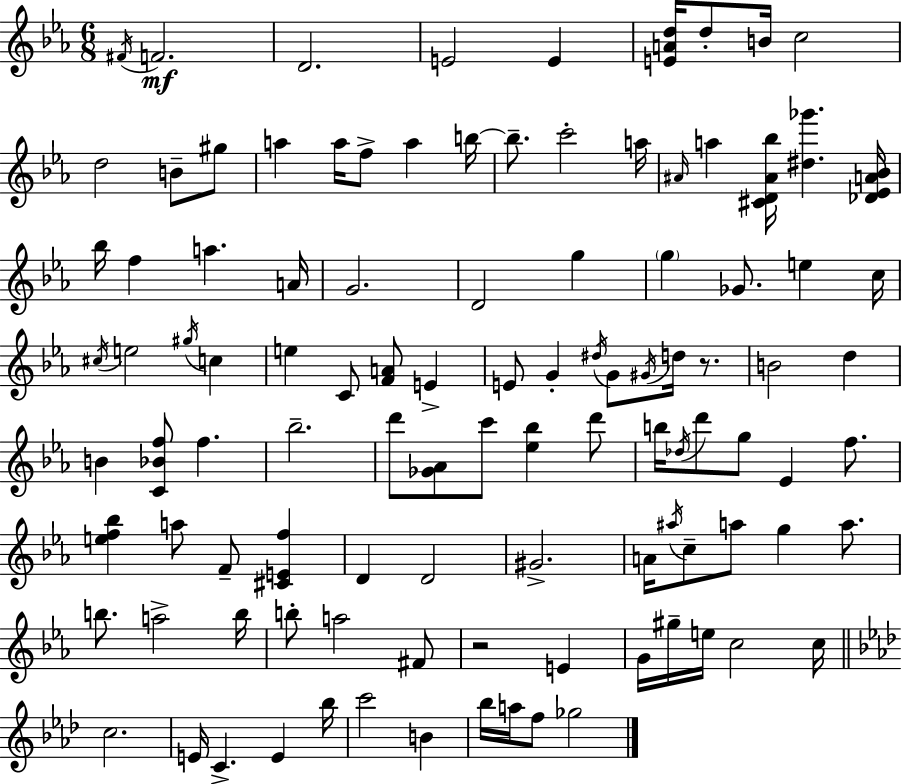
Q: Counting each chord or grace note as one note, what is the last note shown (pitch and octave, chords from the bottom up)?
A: Gb5